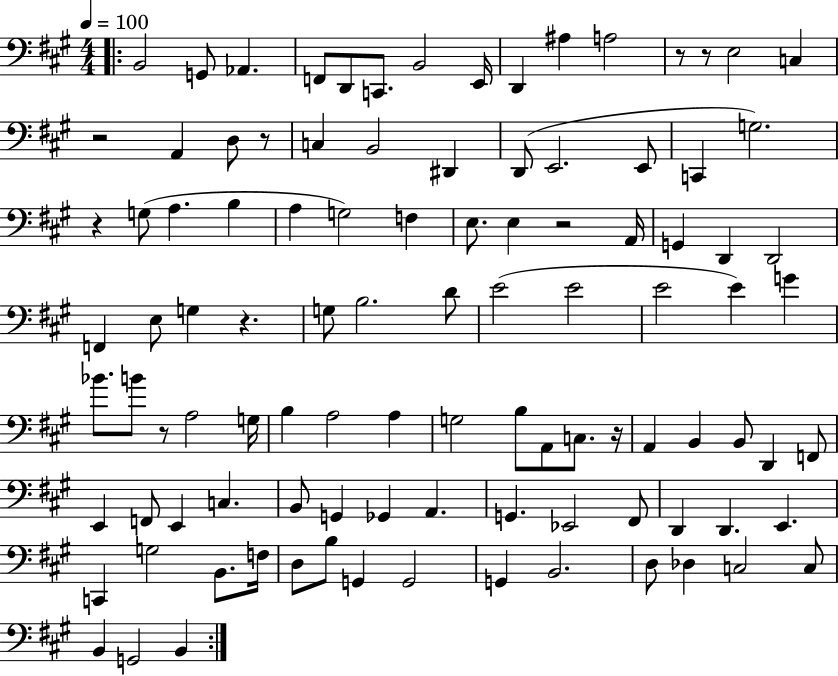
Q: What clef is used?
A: bass